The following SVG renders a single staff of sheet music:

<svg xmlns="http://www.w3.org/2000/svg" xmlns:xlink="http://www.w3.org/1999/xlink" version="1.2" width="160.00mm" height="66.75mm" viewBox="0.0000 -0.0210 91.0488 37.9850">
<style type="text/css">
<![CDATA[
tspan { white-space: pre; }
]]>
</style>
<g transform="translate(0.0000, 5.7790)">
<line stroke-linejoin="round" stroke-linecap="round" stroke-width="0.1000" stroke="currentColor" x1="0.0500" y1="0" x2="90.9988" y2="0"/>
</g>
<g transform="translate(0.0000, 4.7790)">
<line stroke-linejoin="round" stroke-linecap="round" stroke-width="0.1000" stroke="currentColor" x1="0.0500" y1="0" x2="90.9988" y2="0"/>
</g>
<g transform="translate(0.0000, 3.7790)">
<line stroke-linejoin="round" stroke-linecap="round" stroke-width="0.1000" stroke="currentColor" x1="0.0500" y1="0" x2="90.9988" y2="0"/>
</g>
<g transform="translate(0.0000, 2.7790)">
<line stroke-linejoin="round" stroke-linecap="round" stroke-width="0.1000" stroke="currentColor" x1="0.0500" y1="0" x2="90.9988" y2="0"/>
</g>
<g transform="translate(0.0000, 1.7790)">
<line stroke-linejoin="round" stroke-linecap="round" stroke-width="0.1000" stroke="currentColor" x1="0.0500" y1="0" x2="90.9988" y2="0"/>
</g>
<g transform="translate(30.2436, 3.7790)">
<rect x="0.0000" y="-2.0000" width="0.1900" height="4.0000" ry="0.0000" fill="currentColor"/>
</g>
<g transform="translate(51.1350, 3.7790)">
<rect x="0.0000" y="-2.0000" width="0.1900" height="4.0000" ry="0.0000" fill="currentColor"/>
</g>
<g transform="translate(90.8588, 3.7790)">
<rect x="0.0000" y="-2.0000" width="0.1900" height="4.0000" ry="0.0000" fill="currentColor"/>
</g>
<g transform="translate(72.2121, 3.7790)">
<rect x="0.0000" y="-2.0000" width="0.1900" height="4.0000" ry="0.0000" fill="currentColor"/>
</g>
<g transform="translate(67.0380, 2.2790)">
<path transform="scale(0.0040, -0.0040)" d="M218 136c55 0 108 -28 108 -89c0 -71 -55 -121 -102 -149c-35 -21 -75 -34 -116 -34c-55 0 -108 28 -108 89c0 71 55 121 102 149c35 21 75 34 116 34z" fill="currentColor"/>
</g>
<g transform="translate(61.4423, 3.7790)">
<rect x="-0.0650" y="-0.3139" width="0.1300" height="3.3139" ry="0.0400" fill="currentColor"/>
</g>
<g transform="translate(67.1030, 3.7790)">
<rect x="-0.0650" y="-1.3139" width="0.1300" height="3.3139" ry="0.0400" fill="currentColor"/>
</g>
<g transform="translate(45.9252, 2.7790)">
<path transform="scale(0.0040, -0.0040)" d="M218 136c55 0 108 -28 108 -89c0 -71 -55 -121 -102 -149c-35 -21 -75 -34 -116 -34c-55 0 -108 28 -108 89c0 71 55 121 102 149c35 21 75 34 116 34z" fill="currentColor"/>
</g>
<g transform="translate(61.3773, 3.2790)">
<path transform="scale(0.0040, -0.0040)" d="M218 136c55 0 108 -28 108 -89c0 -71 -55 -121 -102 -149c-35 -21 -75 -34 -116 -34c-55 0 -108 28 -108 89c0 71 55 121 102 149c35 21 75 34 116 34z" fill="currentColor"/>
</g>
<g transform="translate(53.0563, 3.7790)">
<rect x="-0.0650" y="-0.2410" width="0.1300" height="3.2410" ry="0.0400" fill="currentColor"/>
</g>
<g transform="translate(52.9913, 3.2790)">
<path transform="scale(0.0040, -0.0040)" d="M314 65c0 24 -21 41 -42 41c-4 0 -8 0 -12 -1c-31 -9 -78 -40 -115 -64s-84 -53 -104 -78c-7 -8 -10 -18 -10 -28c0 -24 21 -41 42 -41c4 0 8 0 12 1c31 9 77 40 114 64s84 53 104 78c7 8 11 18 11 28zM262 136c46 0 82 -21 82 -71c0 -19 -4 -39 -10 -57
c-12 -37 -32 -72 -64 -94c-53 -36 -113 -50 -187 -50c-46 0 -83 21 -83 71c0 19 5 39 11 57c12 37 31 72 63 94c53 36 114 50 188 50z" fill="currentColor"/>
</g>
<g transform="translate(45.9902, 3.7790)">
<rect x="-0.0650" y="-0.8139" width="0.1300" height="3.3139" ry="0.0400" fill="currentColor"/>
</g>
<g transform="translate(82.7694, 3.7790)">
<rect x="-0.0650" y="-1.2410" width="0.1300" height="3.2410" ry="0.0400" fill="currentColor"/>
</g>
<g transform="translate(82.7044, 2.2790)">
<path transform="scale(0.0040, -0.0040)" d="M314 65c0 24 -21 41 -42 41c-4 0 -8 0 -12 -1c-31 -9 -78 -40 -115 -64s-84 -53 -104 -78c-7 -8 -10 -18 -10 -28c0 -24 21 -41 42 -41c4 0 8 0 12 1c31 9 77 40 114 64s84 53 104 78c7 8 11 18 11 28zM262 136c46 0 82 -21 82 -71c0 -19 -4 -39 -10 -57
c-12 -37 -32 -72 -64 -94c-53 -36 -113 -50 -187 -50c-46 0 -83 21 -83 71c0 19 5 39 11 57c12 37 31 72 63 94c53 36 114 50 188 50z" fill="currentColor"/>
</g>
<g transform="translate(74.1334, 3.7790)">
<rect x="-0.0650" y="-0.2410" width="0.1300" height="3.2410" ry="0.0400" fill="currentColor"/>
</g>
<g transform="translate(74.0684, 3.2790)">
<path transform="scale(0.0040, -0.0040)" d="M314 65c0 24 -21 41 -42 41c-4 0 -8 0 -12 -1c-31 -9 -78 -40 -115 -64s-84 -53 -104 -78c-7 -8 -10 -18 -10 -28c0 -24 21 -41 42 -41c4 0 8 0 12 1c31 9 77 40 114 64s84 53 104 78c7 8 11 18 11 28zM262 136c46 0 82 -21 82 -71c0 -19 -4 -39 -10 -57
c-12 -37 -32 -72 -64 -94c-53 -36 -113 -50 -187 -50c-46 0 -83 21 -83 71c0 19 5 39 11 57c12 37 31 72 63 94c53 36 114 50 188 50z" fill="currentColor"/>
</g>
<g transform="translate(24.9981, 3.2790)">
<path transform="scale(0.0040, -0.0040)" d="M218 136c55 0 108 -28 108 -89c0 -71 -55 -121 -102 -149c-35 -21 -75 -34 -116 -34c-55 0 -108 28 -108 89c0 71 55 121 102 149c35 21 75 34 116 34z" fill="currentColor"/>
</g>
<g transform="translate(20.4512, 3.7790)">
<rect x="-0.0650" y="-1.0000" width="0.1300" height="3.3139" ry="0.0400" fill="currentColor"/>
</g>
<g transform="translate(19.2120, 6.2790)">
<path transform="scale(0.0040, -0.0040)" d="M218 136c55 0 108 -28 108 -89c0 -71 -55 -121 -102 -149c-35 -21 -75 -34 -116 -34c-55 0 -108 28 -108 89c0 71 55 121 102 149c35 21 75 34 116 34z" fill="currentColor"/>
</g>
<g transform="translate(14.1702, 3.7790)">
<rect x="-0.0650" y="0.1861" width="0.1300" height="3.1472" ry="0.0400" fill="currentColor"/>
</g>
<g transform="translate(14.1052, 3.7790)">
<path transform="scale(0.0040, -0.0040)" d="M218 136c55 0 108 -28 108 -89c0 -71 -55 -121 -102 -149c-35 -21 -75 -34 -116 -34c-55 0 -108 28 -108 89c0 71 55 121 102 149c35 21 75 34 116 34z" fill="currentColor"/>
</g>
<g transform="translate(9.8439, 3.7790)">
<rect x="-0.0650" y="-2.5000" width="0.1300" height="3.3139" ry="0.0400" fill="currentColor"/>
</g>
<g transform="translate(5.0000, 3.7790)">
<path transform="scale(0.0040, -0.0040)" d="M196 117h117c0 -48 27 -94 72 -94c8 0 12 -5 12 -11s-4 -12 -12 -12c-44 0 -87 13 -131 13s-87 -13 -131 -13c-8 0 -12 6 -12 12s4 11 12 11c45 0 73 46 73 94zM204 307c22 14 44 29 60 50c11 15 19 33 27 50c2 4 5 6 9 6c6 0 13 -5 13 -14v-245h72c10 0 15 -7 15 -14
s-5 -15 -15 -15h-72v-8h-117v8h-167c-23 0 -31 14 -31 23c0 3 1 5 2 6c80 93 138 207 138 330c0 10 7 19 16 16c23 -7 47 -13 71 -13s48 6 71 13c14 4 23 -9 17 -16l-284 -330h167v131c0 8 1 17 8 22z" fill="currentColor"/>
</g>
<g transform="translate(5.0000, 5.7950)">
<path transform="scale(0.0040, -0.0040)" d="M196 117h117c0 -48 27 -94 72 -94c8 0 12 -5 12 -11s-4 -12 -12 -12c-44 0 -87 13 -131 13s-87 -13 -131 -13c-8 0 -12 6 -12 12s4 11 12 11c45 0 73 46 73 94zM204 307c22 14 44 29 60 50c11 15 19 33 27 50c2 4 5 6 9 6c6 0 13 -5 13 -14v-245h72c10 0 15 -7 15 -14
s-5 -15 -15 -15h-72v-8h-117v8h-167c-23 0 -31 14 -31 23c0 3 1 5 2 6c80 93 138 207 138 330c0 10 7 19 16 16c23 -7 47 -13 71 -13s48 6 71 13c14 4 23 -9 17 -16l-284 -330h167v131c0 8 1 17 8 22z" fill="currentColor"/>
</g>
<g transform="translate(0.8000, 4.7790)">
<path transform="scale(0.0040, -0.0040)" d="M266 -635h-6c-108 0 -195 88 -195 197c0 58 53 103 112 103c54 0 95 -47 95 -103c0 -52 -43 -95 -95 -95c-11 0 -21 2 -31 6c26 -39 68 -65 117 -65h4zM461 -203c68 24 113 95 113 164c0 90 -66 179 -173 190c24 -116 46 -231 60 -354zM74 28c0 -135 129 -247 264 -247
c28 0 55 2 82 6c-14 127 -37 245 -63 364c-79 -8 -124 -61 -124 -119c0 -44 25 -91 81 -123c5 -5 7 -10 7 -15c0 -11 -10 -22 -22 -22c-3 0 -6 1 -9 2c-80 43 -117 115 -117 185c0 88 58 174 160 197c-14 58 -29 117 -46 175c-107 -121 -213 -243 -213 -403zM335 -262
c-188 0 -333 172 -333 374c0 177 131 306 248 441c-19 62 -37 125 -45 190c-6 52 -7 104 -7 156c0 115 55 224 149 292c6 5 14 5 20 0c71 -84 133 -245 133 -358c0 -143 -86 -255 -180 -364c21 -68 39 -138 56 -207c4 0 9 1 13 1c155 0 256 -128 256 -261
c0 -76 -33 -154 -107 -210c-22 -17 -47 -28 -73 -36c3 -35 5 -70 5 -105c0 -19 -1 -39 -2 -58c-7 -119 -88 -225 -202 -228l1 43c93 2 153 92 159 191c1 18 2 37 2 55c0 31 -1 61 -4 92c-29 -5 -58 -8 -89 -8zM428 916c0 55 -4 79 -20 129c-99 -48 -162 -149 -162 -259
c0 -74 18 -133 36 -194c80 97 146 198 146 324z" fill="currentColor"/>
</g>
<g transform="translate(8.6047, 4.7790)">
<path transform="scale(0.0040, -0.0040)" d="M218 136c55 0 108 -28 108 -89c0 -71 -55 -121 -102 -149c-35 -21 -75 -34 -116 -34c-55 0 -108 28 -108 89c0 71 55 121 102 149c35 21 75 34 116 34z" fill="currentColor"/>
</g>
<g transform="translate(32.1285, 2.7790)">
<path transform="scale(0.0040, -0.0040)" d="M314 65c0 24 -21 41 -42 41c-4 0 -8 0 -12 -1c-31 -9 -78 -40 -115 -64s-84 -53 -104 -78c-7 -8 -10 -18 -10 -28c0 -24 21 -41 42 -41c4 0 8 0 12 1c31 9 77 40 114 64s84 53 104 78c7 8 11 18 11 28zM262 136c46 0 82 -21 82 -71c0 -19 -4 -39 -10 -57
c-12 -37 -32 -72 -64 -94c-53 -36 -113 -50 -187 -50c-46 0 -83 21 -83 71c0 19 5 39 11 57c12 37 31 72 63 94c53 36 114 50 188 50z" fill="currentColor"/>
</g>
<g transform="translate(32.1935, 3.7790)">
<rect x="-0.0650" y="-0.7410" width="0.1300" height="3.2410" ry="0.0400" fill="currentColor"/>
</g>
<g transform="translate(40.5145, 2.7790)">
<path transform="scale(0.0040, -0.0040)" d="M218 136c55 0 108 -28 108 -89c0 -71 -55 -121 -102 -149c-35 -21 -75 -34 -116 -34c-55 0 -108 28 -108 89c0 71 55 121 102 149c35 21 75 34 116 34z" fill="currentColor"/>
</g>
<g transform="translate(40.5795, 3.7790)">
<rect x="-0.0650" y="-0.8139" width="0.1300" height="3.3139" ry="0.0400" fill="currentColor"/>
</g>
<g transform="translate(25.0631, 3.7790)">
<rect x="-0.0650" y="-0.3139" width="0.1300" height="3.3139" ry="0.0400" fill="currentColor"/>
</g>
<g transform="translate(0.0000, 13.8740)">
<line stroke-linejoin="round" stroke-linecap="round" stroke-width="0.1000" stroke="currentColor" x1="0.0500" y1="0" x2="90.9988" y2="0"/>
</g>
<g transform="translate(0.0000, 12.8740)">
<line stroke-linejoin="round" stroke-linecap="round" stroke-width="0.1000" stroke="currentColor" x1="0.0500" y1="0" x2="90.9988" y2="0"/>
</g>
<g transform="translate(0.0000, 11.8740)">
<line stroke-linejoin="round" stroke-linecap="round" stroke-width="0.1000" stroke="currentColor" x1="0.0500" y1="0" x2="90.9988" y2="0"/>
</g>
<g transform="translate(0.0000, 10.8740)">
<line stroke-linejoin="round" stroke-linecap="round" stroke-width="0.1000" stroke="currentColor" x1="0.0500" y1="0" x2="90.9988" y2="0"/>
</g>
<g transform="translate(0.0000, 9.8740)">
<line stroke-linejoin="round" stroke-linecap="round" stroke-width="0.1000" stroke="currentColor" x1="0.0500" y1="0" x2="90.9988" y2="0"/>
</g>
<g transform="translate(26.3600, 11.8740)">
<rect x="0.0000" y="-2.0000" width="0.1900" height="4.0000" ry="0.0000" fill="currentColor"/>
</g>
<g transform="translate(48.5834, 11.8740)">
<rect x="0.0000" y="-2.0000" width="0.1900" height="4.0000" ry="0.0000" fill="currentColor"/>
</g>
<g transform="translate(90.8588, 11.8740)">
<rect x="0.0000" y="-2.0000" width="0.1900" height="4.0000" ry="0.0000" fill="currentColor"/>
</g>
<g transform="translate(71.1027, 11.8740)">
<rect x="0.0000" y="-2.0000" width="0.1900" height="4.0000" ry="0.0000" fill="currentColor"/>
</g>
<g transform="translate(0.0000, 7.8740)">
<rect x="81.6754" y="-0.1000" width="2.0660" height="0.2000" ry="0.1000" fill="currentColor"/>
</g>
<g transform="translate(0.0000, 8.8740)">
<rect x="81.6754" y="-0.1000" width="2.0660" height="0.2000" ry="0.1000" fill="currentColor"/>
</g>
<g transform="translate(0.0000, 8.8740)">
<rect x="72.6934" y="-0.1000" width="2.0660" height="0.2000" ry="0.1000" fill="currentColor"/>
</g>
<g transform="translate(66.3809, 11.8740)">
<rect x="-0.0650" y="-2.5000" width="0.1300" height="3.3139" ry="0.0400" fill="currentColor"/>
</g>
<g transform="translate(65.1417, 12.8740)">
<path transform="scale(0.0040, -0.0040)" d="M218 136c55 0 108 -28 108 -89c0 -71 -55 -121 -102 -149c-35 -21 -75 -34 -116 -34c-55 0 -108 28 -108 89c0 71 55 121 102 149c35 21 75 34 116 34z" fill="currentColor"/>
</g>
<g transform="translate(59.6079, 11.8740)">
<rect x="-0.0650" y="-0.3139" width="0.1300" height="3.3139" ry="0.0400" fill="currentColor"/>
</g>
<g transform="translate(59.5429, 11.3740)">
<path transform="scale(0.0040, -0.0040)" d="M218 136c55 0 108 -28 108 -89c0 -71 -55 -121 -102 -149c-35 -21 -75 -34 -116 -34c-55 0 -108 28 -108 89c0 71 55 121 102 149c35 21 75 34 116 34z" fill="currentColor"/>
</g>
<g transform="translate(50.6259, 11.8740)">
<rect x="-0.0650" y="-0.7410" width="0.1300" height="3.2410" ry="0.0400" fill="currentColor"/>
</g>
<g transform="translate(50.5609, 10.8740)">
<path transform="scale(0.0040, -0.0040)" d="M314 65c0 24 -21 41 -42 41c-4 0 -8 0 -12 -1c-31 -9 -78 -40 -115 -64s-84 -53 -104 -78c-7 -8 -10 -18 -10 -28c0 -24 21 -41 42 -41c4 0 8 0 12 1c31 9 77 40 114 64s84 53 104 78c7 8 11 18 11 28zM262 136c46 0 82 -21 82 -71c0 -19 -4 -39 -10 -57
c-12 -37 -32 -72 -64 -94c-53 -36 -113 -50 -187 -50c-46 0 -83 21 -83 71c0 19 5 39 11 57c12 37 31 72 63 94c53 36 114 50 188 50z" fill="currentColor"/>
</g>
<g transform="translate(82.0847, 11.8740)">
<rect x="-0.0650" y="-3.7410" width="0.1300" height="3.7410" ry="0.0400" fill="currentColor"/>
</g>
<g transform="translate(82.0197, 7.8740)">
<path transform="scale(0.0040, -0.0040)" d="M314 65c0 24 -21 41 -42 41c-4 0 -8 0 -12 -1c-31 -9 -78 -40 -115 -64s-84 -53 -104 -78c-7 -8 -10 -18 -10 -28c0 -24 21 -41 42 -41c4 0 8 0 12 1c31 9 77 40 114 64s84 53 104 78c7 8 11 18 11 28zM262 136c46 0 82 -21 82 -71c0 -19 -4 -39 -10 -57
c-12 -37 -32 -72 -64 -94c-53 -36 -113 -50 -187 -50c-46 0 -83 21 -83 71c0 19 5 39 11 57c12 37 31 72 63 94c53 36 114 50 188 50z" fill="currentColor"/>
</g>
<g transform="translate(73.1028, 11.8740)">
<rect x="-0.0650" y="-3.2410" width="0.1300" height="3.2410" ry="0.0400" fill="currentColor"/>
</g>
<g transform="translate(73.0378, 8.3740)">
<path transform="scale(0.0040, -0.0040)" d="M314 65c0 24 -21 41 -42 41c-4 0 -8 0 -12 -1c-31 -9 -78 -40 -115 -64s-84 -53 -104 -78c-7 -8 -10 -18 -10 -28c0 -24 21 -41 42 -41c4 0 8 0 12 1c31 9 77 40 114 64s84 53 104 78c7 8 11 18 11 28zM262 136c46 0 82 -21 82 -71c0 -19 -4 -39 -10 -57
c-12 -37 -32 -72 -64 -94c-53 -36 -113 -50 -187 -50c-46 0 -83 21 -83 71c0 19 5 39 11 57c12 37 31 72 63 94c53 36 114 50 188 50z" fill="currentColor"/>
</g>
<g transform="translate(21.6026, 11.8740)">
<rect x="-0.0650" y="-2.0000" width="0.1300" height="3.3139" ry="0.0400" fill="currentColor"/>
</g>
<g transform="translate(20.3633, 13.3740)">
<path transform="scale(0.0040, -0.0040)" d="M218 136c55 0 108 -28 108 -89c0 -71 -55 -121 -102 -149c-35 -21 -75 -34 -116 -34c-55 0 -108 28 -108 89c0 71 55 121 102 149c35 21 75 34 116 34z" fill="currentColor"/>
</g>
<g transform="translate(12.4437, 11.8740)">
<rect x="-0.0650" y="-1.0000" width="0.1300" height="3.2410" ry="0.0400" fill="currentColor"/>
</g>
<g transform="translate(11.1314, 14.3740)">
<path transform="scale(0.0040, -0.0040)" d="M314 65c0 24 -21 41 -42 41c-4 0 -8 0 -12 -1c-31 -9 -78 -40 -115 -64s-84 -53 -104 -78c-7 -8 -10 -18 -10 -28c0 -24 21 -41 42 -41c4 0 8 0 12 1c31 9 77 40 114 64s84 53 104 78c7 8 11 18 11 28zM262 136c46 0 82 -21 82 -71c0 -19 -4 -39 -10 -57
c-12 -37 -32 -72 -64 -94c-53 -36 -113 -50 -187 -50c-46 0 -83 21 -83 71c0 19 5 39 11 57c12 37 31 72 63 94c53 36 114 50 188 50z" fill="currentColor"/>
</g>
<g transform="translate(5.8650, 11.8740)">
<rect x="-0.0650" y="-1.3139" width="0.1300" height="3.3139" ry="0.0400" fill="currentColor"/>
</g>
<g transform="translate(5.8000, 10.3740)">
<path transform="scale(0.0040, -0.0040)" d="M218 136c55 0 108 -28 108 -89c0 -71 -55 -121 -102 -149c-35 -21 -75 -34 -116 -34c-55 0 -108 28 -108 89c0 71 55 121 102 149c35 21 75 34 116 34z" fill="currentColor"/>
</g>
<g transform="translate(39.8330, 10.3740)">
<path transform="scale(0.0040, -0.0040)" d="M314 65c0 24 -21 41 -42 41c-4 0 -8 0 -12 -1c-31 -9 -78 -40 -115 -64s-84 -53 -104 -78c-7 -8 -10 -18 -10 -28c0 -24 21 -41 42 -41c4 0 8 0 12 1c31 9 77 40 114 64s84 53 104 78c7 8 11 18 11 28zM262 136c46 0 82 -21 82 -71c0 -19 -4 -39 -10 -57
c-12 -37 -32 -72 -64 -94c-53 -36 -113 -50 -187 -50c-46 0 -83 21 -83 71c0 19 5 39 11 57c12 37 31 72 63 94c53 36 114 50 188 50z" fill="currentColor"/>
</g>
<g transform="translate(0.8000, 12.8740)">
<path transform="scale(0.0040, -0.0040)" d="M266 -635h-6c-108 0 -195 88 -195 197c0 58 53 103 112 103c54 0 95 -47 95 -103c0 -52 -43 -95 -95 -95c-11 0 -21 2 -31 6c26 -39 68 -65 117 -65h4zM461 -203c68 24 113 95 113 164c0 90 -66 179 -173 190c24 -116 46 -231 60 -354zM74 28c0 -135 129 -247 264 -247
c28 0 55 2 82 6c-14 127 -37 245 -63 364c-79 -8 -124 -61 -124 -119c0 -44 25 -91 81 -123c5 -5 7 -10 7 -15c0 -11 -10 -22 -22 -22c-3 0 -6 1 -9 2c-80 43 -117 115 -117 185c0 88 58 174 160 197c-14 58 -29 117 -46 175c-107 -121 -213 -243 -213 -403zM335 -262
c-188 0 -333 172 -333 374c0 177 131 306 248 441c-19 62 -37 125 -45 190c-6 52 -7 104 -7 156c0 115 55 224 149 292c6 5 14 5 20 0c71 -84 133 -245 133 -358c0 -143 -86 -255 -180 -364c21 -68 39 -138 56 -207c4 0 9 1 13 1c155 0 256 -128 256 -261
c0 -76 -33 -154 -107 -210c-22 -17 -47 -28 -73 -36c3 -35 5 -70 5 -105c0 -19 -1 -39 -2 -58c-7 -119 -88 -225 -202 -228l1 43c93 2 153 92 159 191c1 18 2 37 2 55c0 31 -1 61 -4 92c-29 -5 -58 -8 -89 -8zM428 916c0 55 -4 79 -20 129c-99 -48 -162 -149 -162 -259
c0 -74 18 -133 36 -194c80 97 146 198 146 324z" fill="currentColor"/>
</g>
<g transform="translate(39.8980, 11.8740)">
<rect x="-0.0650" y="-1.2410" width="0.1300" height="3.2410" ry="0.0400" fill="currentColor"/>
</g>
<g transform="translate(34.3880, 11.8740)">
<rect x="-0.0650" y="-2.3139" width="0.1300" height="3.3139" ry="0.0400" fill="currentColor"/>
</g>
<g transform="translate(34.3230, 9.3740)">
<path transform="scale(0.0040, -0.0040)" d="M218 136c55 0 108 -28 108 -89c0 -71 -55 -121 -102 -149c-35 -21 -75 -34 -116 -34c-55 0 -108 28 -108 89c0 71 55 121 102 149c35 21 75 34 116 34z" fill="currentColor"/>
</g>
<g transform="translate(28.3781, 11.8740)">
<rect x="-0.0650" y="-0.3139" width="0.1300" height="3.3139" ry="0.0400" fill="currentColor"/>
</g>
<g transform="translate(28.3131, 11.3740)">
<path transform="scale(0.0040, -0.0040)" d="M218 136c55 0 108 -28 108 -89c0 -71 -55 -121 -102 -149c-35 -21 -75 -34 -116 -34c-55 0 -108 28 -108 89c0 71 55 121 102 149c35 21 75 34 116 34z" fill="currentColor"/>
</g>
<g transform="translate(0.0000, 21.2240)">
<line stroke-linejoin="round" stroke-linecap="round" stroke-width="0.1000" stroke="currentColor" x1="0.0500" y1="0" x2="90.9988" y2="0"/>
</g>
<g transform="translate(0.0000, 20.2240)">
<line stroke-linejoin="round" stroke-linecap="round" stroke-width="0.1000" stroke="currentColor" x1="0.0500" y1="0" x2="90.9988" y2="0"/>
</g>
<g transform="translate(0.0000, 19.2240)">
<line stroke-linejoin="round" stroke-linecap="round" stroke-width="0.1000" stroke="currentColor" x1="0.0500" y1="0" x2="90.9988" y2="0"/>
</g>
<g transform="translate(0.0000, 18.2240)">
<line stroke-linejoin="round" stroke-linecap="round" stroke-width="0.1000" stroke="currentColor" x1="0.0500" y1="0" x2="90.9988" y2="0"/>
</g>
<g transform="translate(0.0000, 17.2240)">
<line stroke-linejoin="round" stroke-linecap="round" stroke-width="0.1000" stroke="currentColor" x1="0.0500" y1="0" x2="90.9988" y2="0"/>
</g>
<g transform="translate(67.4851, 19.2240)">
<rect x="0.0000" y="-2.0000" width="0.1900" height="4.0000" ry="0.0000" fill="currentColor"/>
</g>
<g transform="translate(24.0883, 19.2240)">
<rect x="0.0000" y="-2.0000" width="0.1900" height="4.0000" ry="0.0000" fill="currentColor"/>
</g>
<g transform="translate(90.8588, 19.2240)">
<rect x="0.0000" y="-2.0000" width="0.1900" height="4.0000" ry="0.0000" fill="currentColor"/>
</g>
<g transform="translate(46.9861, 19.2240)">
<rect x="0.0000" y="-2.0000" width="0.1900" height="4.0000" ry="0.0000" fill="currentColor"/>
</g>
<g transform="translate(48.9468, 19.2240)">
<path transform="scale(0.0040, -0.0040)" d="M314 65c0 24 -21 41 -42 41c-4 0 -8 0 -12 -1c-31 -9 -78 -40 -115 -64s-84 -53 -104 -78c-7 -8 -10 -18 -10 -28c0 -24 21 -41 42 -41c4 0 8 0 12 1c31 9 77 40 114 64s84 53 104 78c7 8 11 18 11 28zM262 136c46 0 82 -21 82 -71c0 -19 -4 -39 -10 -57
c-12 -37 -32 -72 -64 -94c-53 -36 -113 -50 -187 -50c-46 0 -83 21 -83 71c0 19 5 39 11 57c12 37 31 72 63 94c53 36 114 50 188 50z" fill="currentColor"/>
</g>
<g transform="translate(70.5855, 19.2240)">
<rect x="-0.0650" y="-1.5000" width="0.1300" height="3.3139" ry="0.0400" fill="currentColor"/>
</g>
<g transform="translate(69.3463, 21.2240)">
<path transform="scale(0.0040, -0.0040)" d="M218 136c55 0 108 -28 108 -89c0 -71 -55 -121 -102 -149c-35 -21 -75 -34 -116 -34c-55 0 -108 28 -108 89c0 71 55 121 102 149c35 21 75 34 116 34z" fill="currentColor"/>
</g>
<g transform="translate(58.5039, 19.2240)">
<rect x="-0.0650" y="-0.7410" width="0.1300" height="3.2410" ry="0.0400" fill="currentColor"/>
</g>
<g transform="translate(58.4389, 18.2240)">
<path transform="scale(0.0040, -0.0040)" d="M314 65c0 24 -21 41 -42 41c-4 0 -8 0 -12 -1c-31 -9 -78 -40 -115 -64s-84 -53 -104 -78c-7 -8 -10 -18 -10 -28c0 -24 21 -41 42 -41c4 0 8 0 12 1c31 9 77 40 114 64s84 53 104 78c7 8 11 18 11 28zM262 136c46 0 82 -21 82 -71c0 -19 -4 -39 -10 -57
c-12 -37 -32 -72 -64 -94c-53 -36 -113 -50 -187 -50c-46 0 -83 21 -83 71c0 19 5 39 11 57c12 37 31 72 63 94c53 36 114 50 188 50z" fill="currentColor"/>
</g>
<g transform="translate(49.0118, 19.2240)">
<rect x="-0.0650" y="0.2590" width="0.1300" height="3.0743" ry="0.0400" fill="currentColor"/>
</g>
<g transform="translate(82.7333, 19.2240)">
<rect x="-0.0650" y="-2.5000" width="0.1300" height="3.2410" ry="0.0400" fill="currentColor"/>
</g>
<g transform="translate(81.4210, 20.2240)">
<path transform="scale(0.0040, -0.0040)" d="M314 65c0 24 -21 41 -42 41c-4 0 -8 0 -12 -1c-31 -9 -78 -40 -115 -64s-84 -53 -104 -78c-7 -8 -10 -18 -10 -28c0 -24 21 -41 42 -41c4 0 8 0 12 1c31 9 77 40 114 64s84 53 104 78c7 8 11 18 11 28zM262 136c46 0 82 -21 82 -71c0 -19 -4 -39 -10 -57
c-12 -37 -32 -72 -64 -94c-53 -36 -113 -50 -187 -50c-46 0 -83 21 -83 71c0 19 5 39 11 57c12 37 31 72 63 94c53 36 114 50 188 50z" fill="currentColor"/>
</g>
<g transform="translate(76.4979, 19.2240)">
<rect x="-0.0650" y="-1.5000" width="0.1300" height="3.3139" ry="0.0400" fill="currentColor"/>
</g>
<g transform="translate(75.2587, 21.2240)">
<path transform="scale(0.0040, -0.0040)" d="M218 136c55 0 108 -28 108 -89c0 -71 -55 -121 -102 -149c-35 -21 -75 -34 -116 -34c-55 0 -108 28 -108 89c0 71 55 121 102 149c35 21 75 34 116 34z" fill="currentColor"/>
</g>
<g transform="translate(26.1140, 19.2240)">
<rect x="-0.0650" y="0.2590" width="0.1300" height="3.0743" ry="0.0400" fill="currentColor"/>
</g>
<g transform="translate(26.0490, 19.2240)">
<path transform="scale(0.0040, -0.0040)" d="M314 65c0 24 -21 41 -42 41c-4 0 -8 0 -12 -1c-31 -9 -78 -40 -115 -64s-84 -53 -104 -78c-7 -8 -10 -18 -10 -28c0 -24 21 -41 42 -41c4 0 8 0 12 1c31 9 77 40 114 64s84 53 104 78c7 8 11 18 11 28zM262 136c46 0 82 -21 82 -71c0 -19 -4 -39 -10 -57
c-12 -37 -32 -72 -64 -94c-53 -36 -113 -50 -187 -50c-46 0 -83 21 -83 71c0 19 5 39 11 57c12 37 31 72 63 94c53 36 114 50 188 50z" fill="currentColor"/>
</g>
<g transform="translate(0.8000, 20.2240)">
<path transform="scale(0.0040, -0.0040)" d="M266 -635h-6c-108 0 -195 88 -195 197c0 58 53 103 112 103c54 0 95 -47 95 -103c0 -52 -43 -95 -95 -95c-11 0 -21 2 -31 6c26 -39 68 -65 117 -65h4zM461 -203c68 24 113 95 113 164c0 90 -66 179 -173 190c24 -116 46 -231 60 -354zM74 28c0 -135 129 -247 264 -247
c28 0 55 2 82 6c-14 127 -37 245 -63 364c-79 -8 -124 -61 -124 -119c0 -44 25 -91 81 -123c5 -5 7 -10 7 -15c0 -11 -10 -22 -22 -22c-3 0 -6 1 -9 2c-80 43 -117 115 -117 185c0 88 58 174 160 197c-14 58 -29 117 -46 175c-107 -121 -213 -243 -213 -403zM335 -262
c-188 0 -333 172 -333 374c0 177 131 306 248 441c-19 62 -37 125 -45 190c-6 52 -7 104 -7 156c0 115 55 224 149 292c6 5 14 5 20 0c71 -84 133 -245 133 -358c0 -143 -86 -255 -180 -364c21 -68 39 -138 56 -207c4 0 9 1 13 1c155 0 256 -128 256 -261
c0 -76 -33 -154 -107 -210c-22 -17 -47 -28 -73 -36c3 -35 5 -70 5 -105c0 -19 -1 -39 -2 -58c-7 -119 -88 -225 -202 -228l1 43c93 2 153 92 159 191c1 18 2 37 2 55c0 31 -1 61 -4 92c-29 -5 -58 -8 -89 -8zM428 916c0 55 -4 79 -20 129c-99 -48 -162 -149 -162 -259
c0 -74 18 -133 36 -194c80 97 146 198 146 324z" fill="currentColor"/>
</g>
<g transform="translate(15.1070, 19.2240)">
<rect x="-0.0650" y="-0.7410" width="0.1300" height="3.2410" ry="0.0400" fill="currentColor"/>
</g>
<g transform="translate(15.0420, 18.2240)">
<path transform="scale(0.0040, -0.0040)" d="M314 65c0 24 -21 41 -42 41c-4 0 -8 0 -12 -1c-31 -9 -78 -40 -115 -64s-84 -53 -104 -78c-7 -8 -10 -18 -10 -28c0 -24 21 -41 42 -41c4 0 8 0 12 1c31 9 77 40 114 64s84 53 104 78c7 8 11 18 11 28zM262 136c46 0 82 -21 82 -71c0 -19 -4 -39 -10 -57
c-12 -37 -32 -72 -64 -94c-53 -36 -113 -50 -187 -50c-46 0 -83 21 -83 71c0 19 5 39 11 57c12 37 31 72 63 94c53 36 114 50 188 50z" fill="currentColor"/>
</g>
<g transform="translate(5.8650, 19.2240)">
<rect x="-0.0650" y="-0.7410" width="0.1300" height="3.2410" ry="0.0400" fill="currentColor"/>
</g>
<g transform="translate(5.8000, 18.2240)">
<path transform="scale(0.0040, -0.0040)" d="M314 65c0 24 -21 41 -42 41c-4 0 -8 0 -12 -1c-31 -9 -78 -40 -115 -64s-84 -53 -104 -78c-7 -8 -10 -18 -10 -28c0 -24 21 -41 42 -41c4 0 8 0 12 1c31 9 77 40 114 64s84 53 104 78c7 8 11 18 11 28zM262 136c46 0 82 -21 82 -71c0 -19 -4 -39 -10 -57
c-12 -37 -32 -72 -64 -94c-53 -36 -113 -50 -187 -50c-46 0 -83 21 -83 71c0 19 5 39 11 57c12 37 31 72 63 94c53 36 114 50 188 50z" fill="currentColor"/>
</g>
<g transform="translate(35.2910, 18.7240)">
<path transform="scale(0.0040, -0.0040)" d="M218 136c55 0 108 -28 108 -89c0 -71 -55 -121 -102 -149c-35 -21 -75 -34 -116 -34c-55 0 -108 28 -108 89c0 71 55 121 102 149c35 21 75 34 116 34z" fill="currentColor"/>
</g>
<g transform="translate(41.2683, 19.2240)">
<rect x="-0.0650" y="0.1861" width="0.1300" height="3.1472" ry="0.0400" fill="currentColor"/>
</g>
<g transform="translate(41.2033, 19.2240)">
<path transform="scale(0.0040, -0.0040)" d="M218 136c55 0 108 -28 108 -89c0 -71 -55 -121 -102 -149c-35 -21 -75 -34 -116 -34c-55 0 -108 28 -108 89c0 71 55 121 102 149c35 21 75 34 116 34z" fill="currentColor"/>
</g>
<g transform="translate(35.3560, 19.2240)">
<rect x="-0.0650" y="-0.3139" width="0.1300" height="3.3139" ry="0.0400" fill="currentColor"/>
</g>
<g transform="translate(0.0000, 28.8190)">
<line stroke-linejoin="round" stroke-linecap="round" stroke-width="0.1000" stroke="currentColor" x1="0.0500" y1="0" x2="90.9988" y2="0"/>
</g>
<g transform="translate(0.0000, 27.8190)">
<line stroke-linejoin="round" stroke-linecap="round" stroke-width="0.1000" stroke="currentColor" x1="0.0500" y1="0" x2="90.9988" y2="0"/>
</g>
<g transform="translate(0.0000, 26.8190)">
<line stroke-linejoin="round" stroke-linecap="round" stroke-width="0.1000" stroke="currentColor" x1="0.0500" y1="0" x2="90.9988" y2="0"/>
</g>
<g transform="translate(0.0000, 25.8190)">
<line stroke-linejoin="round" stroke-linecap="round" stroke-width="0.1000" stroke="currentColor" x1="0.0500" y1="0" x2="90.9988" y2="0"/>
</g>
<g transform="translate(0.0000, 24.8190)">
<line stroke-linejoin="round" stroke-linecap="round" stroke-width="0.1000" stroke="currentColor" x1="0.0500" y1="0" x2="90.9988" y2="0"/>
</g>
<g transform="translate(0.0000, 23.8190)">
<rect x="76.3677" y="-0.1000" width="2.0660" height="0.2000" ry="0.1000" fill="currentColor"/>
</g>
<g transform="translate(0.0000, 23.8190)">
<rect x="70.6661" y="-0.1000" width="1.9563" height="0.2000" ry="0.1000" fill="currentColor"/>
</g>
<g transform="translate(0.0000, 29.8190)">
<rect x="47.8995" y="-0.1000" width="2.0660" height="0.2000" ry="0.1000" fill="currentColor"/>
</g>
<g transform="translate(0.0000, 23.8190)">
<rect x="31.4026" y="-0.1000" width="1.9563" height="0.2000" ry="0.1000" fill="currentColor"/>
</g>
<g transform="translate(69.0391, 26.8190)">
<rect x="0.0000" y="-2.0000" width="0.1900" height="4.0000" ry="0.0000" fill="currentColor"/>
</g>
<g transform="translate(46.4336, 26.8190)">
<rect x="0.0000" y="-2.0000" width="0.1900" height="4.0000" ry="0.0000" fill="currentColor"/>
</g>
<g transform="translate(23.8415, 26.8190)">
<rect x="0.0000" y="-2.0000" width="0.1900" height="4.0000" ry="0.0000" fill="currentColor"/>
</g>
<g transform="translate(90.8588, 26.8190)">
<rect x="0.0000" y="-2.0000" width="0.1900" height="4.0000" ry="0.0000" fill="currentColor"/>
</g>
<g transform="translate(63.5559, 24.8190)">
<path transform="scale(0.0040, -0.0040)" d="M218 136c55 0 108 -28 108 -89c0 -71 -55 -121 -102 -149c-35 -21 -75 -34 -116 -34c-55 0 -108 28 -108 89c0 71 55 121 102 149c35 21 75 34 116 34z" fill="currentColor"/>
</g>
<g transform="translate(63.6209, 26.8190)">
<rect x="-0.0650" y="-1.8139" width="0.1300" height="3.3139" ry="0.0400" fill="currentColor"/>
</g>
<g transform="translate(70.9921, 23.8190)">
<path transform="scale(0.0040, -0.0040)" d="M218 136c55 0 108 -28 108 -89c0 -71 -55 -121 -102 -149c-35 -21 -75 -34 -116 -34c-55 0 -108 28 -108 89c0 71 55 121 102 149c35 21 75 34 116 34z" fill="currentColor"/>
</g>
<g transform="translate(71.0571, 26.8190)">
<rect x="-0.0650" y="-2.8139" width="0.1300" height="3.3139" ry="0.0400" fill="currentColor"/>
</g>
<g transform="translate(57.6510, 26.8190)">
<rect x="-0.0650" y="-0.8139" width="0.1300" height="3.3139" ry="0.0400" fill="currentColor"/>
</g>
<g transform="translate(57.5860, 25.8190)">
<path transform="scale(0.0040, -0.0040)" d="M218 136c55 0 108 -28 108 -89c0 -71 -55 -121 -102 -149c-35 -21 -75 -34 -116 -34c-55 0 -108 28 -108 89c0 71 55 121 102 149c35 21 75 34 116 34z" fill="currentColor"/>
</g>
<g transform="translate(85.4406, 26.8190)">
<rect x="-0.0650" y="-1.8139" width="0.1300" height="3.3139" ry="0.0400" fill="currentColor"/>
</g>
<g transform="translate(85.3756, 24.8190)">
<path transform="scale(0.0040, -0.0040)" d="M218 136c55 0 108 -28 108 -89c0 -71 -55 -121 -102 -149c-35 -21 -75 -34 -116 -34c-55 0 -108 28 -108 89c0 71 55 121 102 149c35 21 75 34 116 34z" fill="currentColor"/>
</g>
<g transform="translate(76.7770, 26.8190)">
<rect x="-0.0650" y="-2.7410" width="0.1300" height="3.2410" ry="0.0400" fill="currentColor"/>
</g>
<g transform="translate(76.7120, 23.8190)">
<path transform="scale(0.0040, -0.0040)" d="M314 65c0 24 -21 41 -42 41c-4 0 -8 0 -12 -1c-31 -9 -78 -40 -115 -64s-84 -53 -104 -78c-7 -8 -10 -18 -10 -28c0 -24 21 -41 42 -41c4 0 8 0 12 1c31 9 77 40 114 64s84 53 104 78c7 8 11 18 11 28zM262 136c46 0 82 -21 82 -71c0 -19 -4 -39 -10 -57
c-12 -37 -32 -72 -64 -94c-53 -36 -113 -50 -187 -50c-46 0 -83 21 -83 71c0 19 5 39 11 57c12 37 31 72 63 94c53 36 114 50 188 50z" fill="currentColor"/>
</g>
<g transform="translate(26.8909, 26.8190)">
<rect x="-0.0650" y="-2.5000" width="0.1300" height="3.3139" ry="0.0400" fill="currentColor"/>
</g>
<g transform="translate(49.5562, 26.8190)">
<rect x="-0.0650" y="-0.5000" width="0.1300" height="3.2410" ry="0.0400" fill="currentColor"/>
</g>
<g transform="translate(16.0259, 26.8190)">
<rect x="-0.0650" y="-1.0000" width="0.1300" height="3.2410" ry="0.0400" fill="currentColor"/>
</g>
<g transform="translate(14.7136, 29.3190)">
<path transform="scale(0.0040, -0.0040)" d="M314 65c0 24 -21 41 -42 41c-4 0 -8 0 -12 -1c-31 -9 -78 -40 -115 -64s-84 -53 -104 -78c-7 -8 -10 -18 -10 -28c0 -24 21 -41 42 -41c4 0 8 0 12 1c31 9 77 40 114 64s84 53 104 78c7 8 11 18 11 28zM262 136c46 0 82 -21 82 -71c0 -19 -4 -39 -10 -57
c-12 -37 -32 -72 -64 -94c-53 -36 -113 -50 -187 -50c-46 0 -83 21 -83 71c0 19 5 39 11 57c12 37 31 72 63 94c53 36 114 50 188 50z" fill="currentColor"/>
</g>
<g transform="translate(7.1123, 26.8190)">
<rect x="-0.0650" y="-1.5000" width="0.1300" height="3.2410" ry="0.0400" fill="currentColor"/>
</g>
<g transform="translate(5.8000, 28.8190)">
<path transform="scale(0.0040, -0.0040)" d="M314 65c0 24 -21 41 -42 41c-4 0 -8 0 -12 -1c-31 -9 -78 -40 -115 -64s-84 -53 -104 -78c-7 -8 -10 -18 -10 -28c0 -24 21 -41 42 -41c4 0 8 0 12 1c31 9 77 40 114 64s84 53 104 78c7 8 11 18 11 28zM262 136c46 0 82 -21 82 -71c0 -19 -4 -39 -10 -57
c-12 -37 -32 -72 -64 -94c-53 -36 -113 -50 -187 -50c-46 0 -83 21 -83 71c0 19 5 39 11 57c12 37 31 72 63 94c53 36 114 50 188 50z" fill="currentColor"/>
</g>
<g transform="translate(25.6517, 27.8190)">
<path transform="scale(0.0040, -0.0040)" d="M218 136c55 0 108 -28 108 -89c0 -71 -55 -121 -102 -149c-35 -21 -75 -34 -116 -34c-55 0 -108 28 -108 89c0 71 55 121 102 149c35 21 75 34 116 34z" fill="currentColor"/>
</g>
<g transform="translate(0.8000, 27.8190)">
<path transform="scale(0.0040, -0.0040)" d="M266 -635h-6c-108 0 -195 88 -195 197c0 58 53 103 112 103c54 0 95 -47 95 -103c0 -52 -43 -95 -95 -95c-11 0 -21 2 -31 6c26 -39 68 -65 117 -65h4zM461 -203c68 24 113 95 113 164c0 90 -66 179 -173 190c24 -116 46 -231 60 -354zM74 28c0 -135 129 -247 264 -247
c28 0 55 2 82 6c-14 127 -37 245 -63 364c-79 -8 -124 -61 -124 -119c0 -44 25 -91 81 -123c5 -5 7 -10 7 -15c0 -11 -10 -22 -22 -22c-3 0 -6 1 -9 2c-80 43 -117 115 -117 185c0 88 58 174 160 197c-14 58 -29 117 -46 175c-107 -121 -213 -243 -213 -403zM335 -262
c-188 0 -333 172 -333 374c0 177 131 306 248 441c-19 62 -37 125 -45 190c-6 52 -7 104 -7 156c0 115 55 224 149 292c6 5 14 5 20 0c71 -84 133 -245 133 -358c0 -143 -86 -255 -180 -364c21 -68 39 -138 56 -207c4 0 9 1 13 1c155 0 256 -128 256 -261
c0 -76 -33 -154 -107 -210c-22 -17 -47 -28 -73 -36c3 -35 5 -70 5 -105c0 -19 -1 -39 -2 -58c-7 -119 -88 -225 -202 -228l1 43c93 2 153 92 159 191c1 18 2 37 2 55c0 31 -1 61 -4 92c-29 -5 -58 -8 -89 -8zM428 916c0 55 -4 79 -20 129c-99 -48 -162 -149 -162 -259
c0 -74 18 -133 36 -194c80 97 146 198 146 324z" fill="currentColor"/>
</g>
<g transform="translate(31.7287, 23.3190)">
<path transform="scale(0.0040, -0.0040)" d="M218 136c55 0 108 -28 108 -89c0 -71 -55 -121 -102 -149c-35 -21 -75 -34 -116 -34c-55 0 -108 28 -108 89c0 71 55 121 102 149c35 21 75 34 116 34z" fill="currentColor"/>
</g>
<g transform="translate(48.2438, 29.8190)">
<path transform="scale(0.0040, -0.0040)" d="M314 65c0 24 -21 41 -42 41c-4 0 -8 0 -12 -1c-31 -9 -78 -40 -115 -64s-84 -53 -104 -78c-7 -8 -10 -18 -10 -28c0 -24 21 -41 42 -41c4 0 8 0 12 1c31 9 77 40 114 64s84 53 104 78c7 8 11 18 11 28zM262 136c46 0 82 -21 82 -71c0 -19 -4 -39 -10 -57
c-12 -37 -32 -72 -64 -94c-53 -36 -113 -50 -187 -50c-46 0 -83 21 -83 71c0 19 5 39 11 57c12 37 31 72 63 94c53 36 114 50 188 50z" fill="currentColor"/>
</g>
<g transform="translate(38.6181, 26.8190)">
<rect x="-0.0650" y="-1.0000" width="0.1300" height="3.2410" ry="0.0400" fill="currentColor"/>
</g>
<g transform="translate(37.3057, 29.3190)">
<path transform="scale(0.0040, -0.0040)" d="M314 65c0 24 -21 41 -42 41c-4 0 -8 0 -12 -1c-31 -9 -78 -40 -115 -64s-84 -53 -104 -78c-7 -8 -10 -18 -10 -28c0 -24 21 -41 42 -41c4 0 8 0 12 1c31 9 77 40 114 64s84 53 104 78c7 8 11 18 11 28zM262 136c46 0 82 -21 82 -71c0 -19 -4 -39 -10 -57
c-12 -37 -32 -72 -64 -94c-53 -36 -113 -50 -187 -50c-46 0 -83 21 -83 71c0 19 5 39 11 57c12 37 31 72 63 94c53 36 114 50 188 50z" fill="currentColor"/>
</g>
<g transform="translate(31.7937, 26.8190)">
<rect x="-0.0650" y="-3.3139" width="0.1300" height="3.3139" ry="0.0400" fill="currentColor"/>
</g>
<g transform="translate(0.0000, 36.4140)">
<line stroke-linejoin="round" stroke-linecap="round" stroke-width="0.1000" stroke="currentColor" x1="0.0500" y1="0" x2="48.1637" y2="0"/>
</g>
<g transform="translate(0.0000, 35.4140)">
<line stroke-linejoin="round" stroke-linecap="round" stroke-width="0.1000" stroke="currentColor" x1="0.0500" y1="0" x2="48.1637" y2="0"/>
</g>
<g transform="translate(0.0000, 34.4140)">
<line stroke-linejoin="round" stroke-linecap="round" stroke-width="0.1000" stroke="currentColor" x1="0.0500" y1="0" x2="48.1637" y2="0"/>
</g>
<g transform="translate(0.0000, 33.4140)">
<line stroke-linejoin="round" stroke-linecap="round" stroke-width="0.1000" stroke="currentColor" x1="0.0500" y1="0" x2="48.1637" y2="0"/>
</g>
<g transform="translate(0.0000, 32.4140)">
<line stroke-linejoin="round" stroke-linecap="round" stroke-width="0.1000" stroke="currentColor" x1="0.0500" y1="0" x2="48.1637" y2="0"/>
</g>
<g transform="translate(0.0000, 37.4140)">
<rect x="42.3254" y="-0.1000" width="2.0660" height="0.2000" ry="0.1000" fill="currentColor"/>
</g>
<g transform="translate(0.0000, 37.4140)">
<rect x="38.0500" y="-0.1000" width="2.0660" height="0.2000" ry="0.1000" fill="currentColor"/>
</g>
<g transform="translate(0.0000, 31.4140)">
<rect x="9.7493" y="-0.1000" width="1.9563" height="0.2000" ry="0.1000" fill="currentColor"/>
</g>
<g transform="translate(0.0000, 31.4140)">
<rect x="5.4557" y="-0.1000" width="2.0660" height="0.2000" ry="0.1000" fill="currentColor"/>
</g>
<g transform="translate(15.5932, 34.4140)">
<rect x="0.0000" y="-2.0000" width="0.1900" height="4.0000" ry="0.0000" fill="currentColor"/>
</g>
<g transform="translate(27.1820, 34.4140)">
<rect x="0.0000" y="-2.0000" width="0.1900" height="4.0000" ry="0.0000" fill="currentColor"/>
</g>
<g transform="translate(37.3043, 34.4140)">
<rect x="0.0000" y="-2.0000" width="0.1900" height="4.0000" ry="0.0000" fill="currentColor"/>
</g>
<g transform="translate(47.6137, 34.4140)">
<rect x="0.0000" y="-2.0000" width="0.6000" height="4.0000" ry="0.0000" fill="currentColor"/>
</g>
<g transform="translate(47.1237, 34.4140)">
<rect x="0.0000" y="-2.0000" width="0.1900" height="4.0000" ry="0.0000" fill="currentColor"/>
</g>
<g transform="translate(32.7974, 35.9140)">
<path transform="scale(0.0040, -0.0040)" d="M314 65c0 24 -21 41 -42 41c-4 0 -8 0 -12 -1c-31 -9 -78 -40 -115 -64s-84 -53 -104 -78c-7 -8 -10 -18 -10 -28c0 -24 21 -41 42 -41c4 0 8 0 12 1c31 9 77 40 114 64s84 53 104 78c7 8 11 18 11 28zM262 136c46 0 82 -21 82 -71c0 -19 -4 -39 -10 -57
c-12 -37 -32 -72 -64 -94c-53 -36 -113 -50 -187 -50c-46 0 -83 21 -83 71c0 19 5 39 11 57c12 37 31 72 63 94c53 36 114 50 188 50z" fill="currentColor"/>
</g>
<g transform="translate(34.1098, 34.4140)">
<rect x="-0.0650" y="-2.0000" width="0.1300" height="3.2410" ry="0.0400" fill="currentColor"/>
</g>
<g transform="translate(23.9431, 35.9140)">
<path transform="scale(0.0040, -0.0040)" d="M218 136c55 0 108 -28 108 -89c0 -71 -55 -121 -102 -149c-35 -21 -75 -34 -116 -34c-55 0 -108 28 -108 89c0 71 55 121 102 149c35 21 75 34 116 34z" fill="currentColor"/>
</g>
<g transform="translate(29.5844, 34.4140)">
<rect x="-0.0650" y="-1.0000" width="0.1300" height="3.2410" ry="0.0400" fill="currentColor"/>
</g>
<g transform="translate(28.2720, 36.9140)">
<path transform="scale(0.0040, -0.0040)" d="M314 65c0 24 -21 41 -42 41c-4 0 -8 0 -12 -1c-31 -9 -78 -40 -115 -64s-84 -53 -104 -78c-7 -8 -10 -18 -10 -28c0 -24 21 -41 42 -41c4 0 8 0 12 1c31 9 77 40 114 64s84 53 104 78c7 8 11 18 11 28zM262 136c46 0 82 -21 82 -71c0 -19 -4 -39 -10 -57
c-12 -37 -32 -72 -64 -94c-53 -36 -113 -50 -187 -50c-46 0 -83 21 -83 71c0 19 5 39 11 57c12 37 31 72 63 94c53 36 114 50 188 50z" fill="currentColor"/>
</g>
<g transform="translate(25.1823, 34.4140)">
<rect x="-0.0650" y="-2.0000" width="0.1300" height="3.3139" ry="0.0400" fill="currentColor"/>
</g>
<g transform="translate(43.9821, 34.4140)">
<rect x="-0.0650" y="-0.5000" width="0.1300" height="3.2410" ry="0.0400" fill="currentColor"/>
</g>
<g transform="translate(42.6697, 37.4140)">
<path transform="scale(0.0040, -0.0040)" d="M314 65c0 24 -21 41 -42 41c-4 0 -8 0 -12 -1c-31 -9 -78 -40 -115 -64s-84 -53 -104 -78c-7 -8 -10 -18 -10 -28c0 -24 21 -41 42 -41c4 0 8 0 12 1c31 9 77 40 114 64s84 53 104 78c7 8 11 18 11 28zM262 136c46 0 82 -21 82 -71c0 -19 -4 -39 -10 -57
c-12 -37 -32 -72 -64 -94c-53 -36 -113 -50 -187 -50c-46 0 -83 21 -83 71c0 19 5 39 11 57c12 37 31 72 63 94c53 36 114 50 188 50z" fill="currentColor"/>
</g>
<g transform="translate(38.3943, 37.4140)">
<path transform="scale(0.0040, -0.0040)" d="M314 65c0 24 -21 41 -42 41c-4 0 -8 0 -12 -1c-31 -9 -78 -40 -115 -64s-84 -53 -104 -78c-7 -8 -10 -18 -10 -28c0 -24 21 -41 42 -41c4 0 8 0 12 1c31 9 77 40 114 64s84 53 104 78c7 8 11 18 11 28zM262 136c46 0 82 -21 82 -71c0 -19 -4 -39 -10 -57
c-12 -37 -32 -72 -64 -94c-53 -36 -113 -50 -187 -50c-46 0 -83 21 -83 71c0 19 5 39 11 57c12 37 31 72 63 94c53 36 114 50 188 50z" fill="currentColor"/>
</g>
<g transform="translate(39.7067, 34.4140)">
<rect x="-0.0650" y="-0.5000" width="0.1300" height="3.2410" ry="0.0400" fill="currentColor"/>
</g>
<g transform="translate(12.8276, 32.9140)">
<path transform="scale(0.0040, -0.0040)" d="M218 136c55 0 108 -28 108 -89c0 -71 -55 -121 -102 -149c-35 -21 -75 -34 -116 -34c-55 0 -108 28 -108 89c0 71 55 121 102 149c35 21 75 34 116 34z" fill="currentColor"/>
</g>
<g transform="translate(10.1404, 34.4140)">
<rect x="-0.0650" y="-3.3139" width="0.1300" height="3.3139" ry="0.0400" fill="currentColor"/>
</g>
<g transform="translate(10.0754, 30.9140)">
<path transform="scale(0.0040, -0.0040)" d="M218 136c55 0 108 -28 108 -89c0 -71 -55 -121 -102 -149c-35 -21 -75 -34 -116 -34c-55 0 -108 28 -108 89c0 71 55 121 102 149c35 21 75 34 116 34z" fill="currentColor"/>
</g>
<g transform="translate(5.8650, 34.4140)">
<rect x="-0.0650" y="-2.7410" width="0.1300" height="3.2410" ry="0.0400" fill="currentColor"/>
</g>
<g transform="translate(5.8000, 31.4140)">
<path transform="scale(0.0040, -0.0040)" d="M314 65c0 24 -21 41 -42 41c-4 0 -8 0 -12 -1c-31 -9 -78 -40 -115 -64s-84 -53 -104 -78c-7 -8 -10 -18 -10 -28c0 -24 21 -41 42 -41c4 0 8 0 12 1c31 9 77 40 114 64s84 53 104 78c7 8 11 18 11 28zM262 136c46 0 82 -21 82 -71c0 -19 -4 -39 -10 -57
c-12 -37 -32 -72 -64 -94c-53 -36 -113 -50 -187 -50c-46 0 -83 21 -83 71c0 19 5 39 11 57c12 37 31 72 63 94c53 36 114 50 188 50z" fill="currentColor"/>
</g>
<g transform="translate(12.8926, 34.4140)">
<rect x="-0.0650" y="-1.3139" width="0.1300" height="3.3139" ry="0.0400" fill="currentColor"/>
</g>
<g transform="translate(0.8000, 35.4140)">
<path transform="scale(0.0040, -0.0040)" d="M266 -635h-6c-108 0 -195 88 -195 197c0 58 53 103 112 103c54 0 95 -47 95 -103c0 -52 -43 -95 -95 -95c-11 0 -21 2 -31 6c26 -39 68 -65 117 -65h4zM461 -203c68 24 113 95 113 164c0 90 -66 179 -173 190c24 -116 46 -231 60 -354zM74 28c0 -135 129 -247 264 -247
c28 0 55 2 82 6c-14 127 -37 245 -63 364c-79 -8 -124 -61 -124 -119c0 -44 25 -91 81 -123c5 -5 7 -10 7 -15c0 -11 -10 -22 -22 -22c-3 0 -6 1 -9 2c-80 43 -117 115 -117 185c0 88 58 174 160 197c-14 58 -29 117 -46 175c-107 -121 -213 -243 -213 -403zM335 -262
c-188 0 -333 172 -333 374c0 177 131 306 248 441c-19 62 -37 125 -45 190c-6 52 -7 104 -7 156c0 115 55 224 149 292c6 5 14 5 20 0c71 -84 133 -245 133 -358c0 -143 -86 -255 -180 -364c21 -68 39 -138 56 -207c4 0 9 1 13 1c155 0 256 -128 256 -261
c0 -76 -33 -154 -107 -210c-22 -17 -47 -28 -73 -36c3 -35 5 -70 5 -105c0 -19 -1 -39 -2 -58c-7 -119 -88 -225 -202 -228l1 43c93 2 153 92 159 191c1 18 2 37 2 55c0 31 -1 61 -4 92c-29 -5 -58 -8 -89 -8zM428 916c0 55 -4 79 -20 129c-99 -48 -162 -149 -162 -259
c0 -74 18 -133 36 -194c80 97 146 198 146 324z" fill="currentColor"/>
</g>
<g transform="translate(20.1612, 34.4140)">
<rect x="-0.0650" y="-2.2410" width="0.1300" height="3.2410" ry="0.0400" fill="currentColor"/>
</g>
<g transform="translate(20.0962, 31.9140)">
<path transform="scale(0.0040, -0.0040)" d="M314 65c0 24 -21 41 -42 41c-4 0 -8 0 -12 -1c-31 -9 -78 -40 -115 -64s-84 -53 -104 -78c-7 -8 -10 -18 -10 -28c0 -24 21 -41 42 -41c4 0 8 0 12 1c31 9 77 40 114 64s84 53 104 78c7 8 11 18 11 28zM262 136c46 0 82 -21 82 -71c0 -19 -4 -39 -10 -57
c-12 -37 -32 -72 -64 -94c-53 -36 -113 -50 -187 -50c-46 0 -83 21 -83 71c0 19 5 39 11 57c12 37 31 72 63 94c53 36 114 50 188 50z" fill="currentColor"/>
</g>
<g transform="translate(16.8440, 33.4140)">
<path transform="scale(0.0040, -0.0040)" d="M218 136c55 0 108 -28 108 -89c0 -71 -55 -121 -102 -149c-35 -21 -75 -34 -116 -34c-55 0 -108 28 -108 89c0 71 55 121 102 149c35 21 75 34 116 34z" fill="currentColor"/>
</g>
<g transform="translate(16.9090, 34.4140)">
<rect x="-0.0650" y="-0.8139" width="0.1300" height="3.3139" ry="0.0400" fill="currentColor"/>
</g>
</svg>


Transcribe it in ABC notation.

X:1
T:
M:4/4
L:1/8
K:C
G2 B2 D2 c2 | d4 d2 d2 | c4 c2 e2 | c4 e4 |
e2 D4 F2 | c2 g2 e4 | d4 c2 G2 | b4 c'4 |
d4 d4 | B4 c2 B2 | B4 d4 | E2 E2 G4 |
E4 D4 | G2 b2 D4 | C4 d2 f2 | a2 a4 f2 |
a4 b2 e2 | d2 g4 F2 | D4 F4 | C4 C4 |]